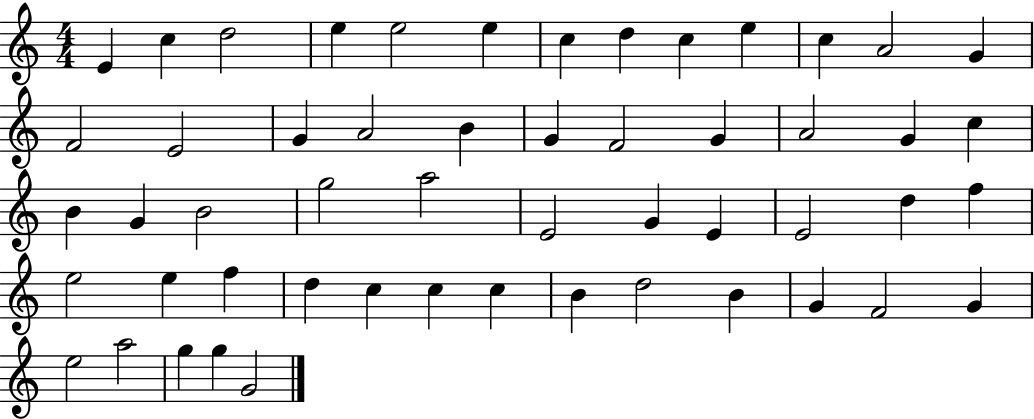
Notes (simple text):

E4/q C5/q D5/h E5/q E5/h E5/q C5/q D5/q C5/q E5/q C5/q A4/h G4/q F4/h E4/h G4/q A4/h B4/q G4/q F4/h G4/q A4/h G4/q C5/q B4/q G4/q B4/h G5/h A5/h E4/h G4/q E4/q E4/h D5/q F5/q E5/h E5/q F5/q D5/q C5/q C5/q C5/q B4/q D5/h B4/q G4/q F4/h G4/q E5/h A5/h G5/q G5/q G4/h